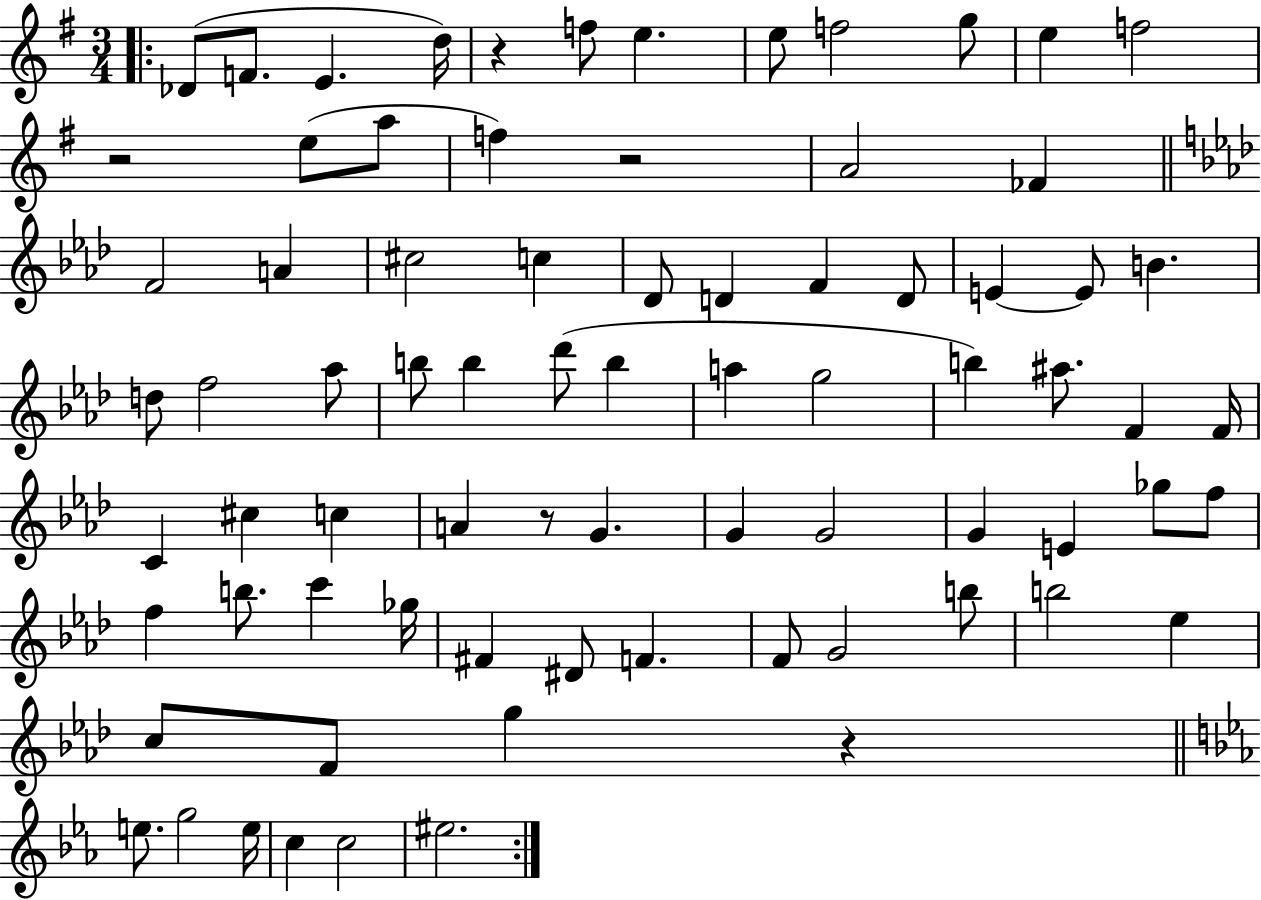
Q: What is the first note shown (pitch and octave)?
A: Db4